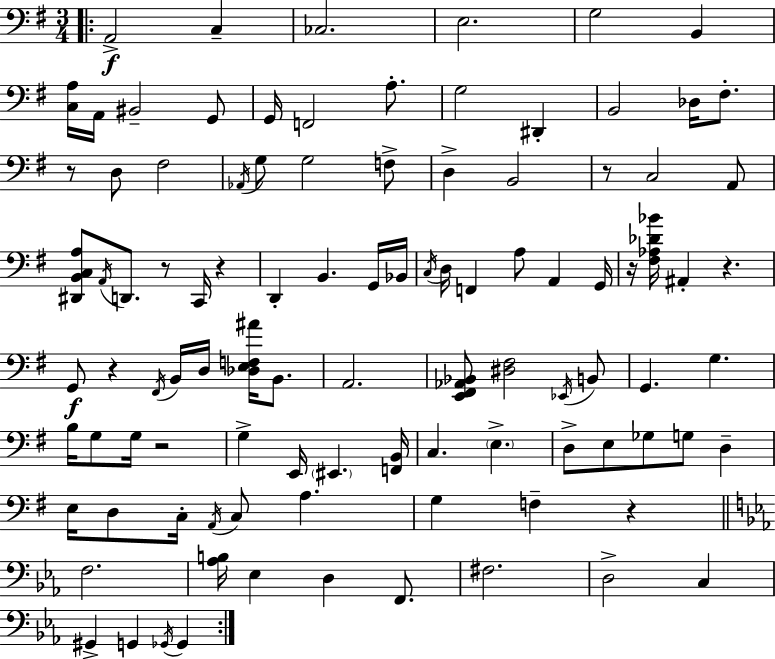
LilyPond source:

{
  \clef bass
  \numericTimeSignature
  \time 3/4
  \key e \minor
  \repeat volta 2 { \bar ".|:" a,2->\f c4-- | ces2. | e2. | g2 b,4 | \break <c a>16 a,16 bis,2-- g,8 | g,16 f,2 a8.-. | g2 dis,4-. | b,2 des16 fis8.-. | \break r8 d8 fis2 | \acciaccatura { aes,16 } g8 g2 f8-> | d4-> b,2 | r8 c2 a,8 | \break <dis, b, c a>8 \acciaccatura { a,16 } d,8. r8 c,16 r4 | d,4-. b,4. g,16 bes,16 | \acciaccatura { c16 } d16 f,4 a8 a,4 g,16 | r16 <fis aes des' bes'>16 ais,4-. r4. | \break g,8\f r4 \acciaccatura { fis,16 } b,16 d16 <des e f ais'>16 b,8. | a,2. | <e, fis, aes, bes,>8 <dis fis>2 \acciaccatura { ees,16 } b,8 | g,4. g4. | \break b16 g8 g16 r2 | g4-> e,16 \parenthesize eis,4. <f, b,>16 | c4. \parenthesize e4.-> | d8-> e8 ges8 g8 d4-- | \break e16 d8 c16-. \acciaccatura { a,16 } c8 a4. | g4 f4-- r4 | \bar "||" \break \key ees \major f2. | <aes b>16 ees4 d4 f,8. | fis2. | d2-> c4 | \break gis,4-> g,4 \acciaccatura { ges,16 } ges,4 | }
}